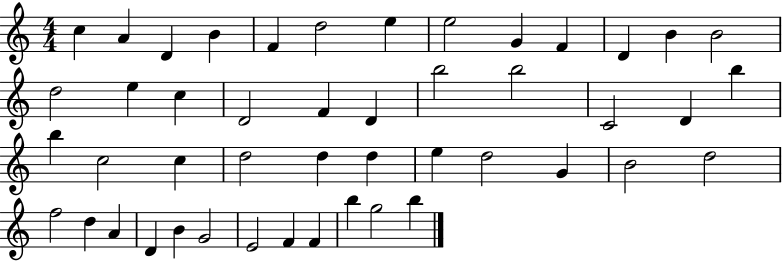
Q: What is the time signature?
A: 4/4